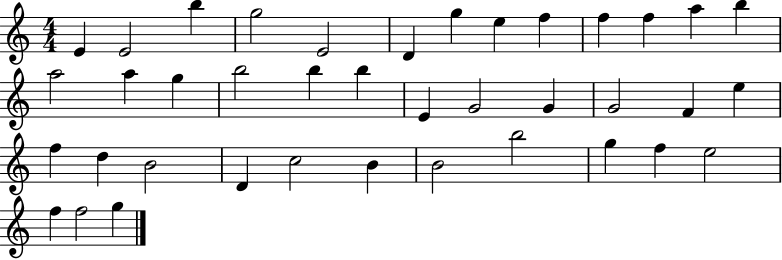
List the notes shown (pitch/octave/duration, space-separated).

E4/q E4/h B5/q G5/h E4/h D4/q G5/q E5/q F5/q F5/q F5/q A5/q B5/q A5/h A5/q G5/q B5/h B5/q B5/q E4/q G4/h G4/q G4/h F4/q E5/q F5/q D5/q B4/h D4/q C5/h B4/q B4/h B5/h G5/q F5/q E5/h F5/q F5/h G5/q